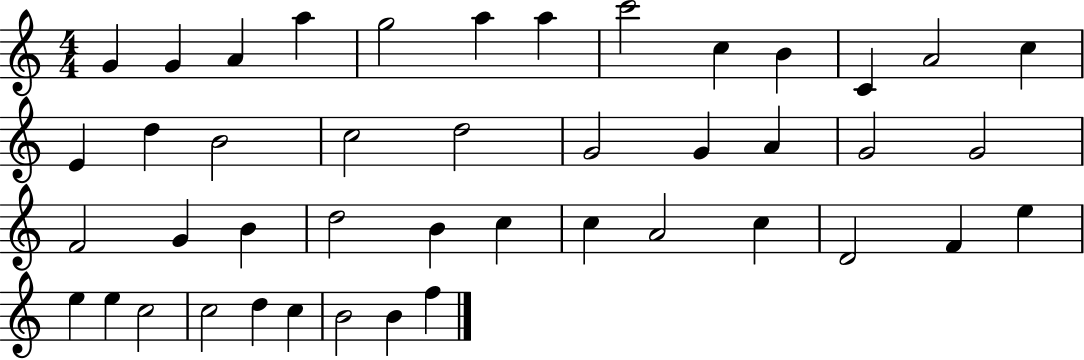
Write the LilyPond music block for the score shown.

{
  \clef treble
  \numericTimeSignature
  \time 4/4
  \key c \major
  g'4 g'4 a'4 a''4 | g''2 a''4 a''4 | c'''2 c''4 b'4 | c'4 a'2 c''4 | \break e'4 d''4 b'2 | c''2 d''2 | g'2 g'4 a'4 | g'2 g'2 | \break f'2 g'4 b'4 | d''2 b'4 c''4 | c''4 a'2 c''4 | d'2 f'4 e''4 | \break e''4 e''4 c''2 | c''2 d''4 c''4 | b'2 b'4 f''4 | \bar "|."
}